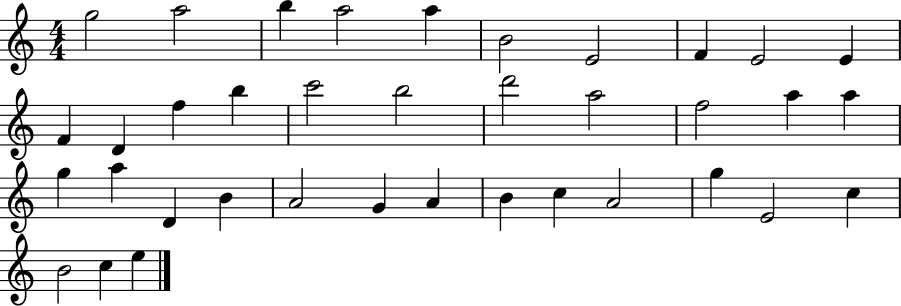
X:1
T:
M:4/4
L:1/8
K:C
g4 a4 | b2 a4 a2 | B4 E4 | F2 E4 E2 |
F2 D2 f2 b2 | c'4 b4 | d'4 a4 | f4 a2 a2 |
g2 a2 D2 B2 | A4 G2 A2 | B2 c2 A4 | g2 E4 c2 |
B4 c2 e2 |]